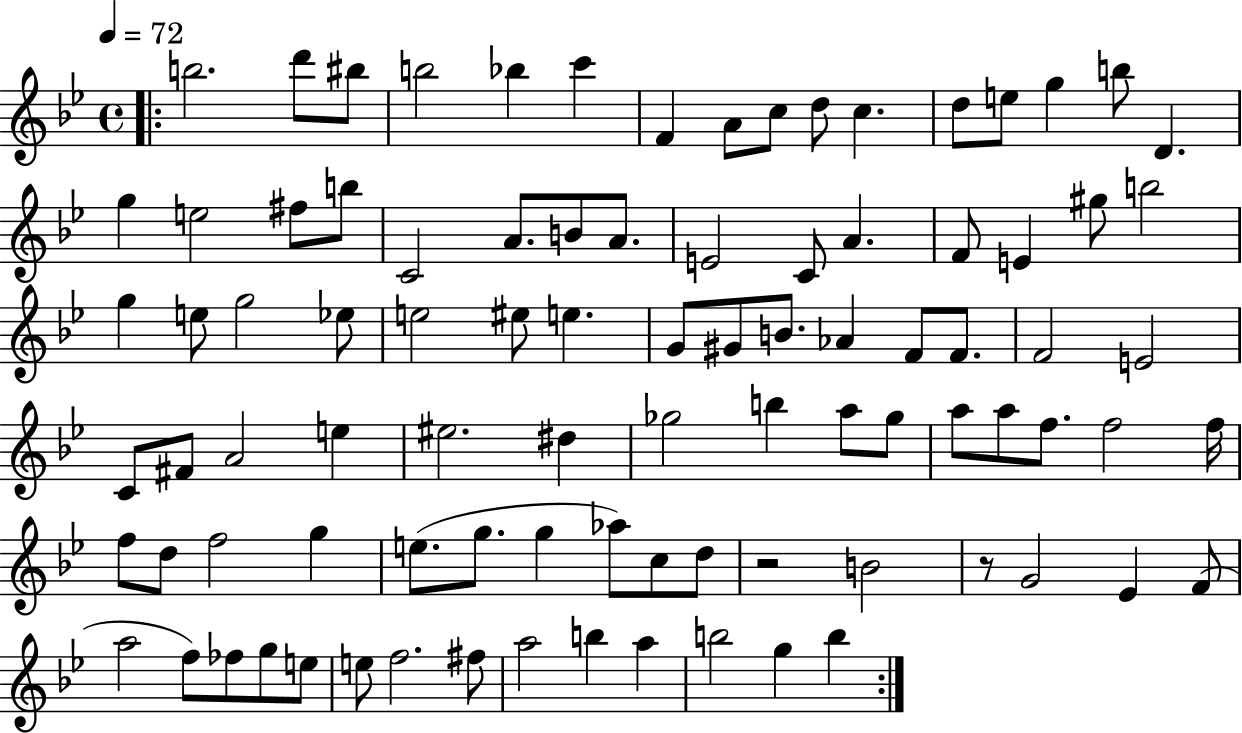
{
  \clef treble
  \time 4/4
  \defaultTimeSignature
  \key bes \major
  \tempo 4 = 72
  \repeat volta 2 { \bar ".|:" b''2. d'''8 bis''8 | b''2 bes''4 c'''4 | f'4 a'8 c''8 d''8 c''4. | d''8 e''8 g''4 b''8 d'4. | \break g''4 e''2 fis''8 b''8 | c'2 a'8. b'8 a'8. | e'2 c'8 a'4. | f'8 e'4 gis''8 b''2 | \break g''4 e''8 g''2 ees''8 | e''2 eis''8 e''4. | g'8 gis'8 b'8. aes'4 f'8 f'8. | f'2 e'2 | \break c'8 fis'8 a'2 e''4 | eis''2. dis''4 | ges''2 b''4 a''8 ges''8 | a''8 a''8 f''8. f''2 f''16 | \break f''8 d''8 f''2 g''4 | e''8.( g''8. g''4 aes''8) c''8 d''8 | r2 b'2 | r8 g'2 ees'4 f'8( | \break a''2 f''8) fes''8 g''8 e''8 | e''8 f''2. fis''8 | a''2 b''4 a''4 | b''2 g''4 b''4 | \break }
}